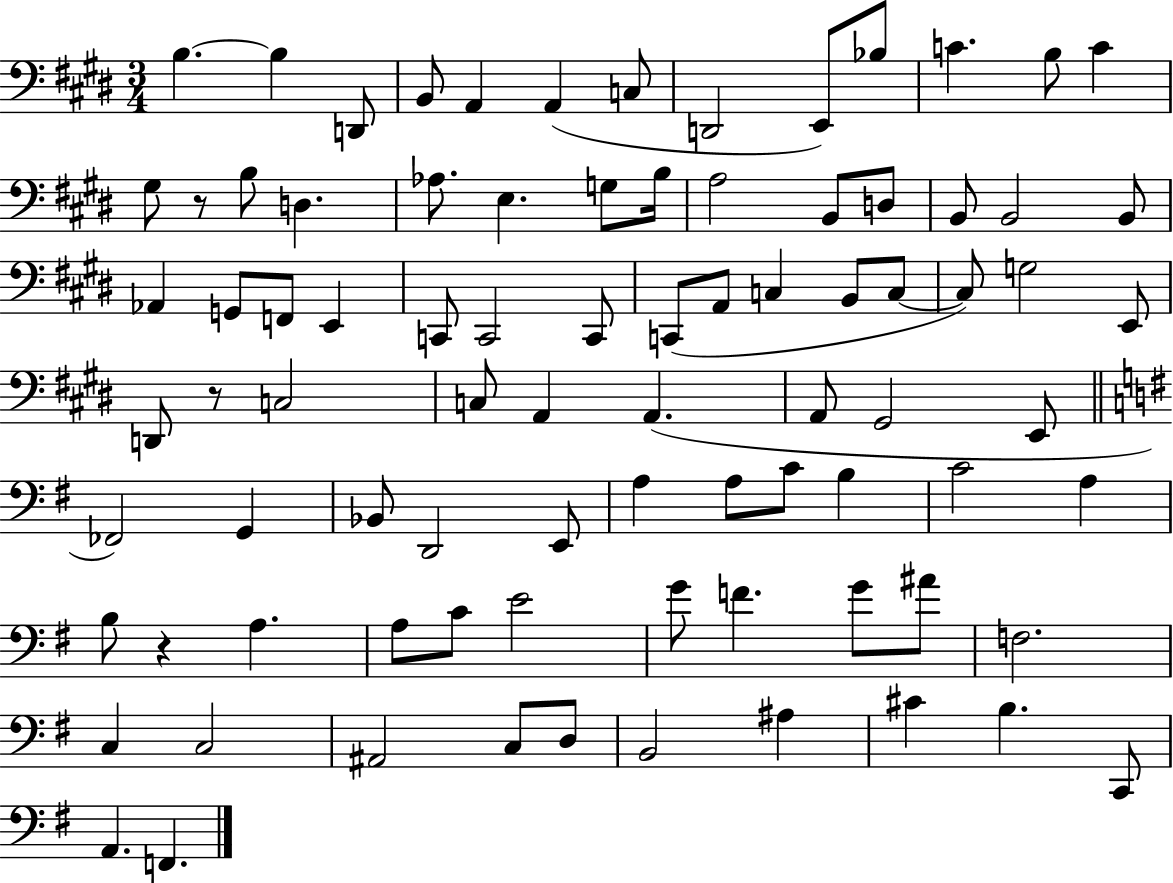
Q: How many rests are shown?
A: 3